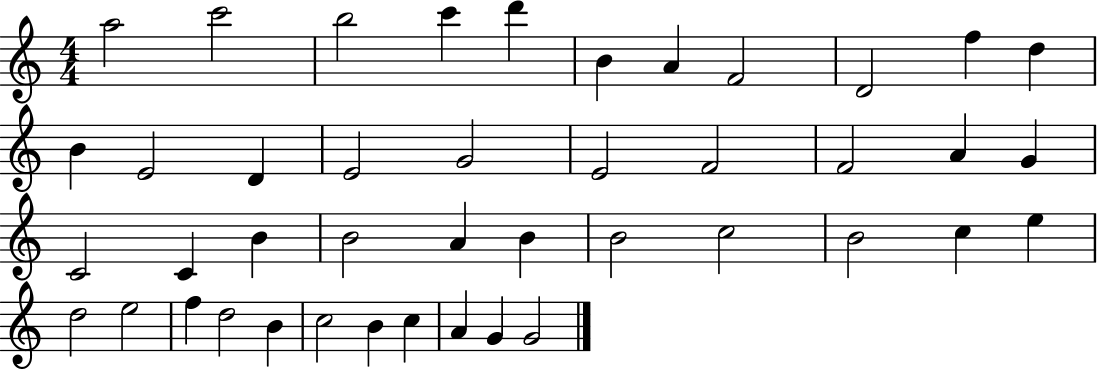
X:1
T:
M:4/4
L:1/8
K:C
a4 c'4 | b4 c'2 d'2 | B2 A2 F4 | D4 f2 d2 |
B2 E4 D2 | E4 G4 | E4 F4 | F4 A2 G2 |
C4 C2 B2 | B4 A2 B2 | B4 c4 | B4 c2 e2 |
d4 e4 | f2 d4 B2 | c4 B2 c2 | A2 G2 G4 |]